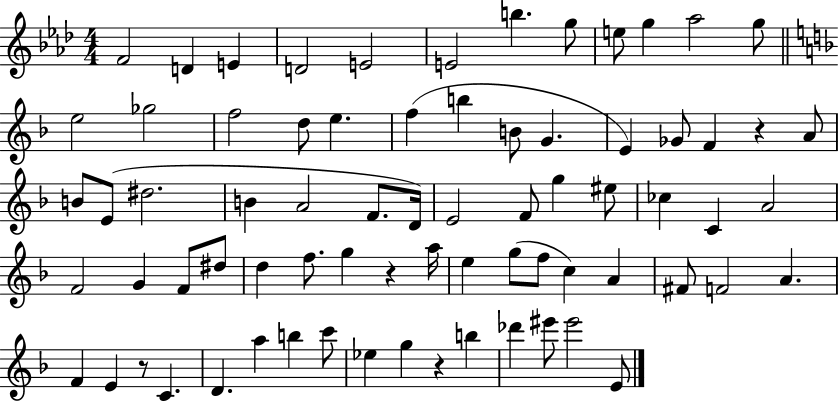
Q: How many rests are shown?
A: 4